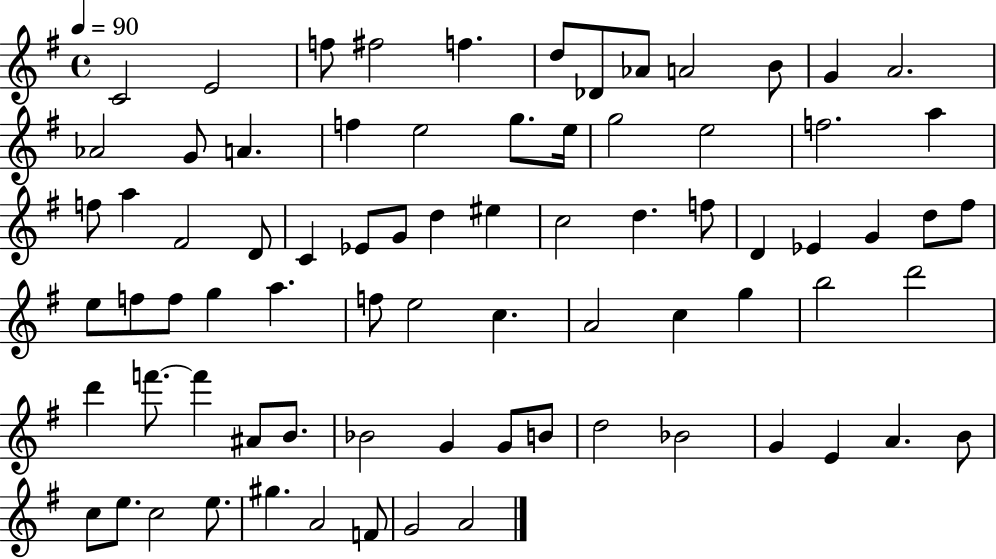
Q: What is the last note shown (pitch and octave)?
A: A4